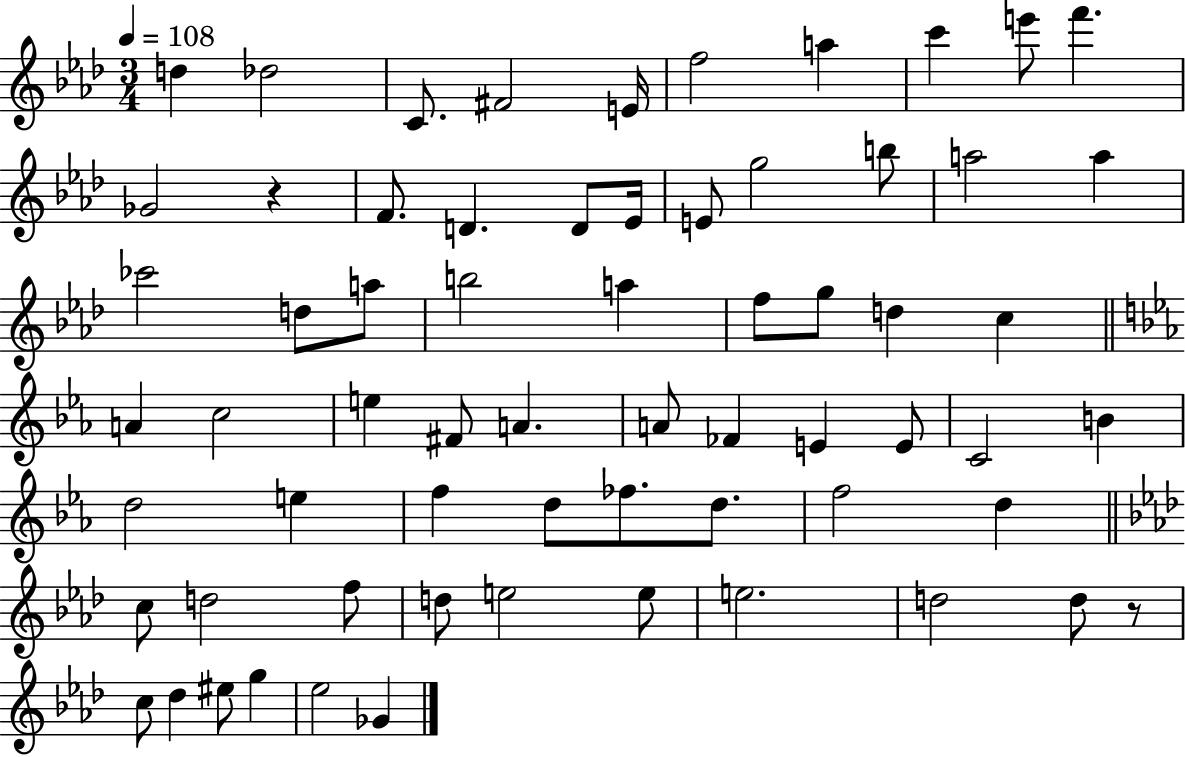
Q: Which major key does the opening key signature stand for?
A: Ab major